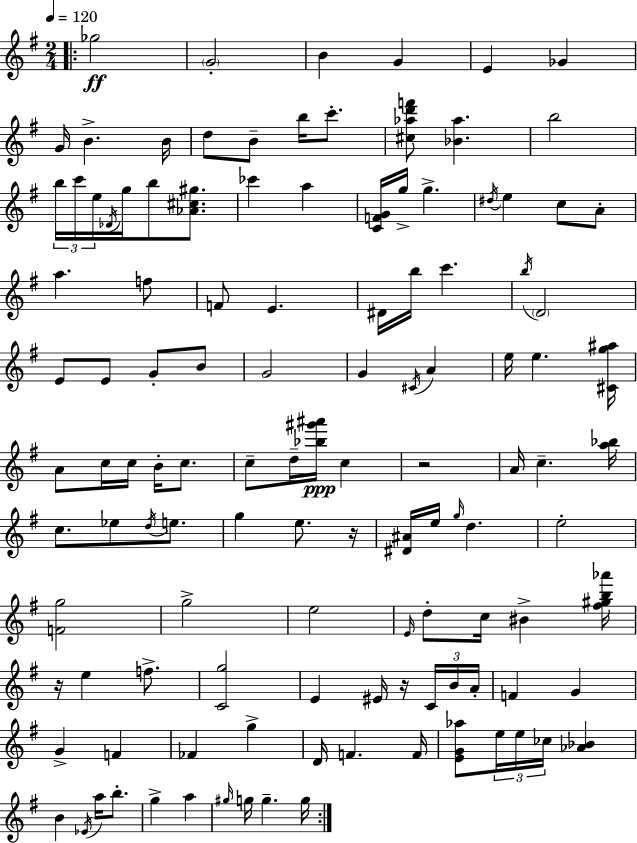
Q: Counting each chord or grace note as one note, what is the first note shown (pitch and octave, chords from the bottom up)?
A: Gb5